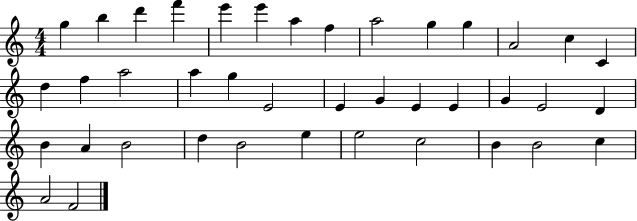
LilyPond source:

{
  \clef treble
  \numericTimeSignature
  \time 4/4
  \key c \major
  g''4 b''4 d'''4 f'''4 | e'''4 e'''4 a''4 f''4 | a''2 g''4 g''4 | a'2 c''4 c'4 | \break d''4 f''4 a''2 | a''4 g''4 e'2 | e'4 g'4 e'4 e'4 | g'4 e'2 d'4 | \break b'4 a'4 b'2 | d''4 b'2 e''4 | e''2 c''2 | b'4 b'2 c''4 | \break a'2 f'2 | \bar "|."
}